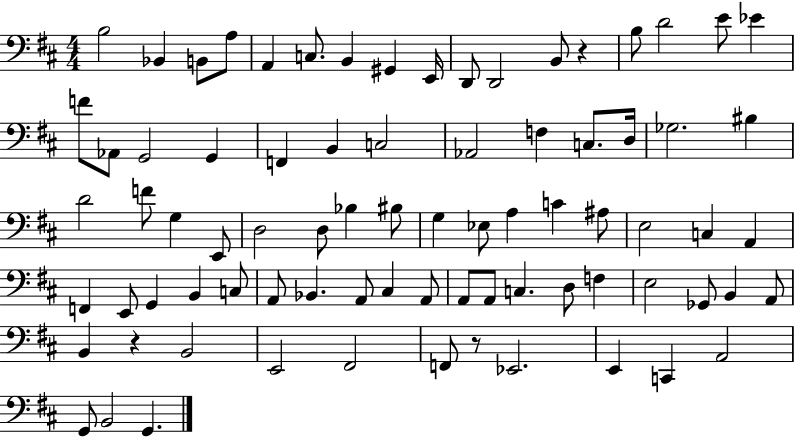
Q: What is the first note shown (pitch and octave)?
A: B3